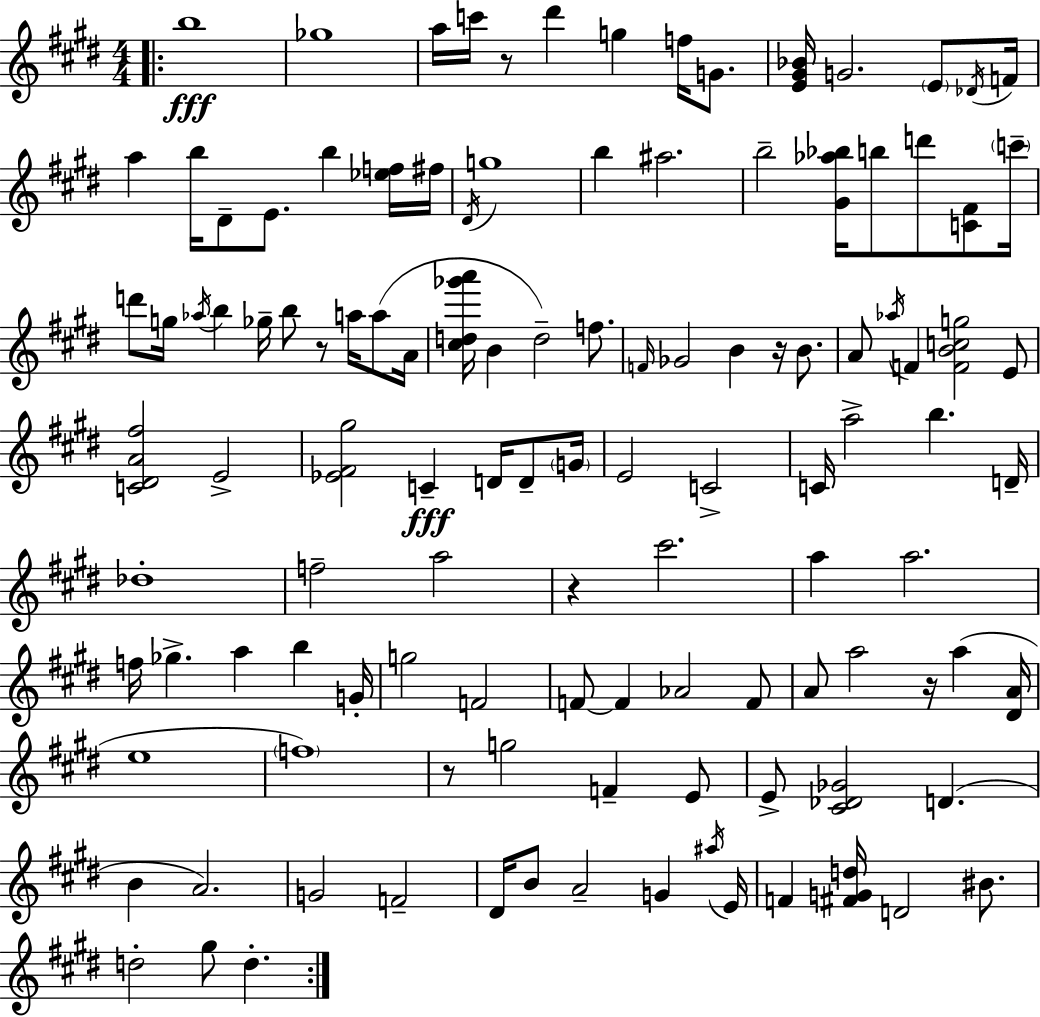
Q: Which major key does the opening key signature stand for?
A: E major